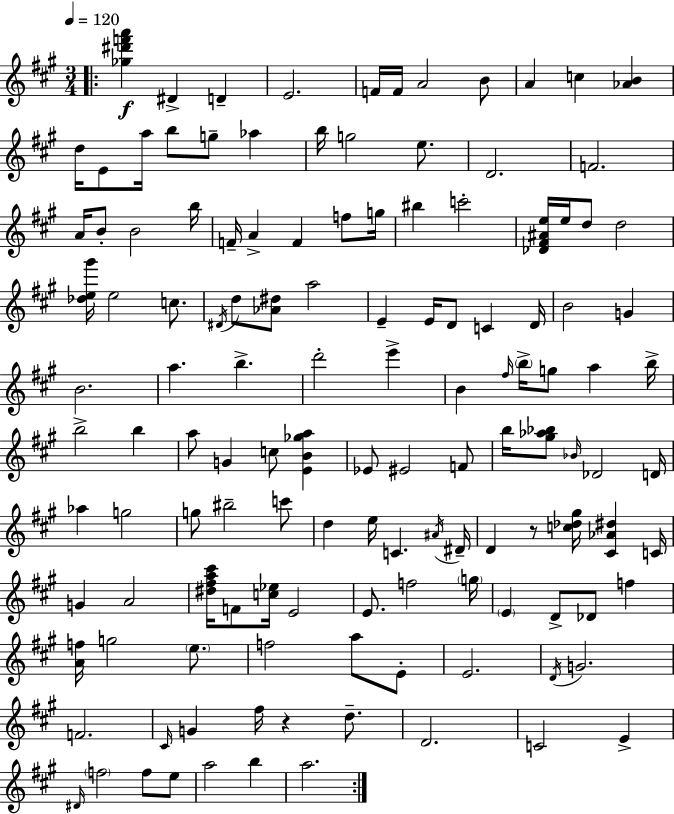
{
  \clef treble
  \numericTimeSignature
  \time 3/4
  \key a \major
  \tempo 4 = 120
  \repeat volta 2 { \bar ".|:" <ges'' dis''' f''' a'''>4\f dis'4-> d'4-- | e'2. | f'16 f'16 a'2 b'8 | a'4 c''4 <aes' b'>4 | \break d''16 e'8 a''16 b''8 g''8-- aes''4 | b''16 g''2 e''8. | d'2. | f'2. | \break a'16 b'8-. b'2 b''16 | f'16-- a'4-> f'4 f''8 g''16 | bis''4 c'''2-. | <des' fis' ais' e''>16 e''16 d''8 d''2 | \break <des'' e'' gis'''>16 e''2 c''8. | \acciaccatura { dis'16 } d''8 <aes' dis''>8 a''2 | e'4-- e'16 d'8 c'4 d'16 | b'2 g'4 | \break b'2. | a''4. b''4.-> | d'''2-. e'''4-> | b'4 \grace { fis''16 } \parenthesize b''16-> g''8 a''4 b''16-> | \break b''2-> b''4 | a''8 g'4 c''8 <e' b' ges'' a''>4 | ees'8 eis'2 f'8 | b''16 <gis'' aes'' bes''>8 \grace { bes'16 } des'2 d'16 | \break aes''4 g''2 | g''8 bis''2-- c'''8 | d''4 e''16 c'4. \acciaccatura { ais'16 } dis'16-- | d'4 r8 <c'' des'' gis''>16 <cis' aes' dis''>4 c'16 | \break g'4 a'2 | <dis'' fis'' a'' cis'''>16 f'8 <c'' ees''>16 e'2 | e'8. f''2 \parenthesize g''16 | \parenthesize e'4 d'8-> des'8 f''4 | \break <a' f''>16 g''2 \parenthesize e''8. | f''2 a''8 e'8-. | e'2. | \acciaccatura { d'16 } g'2. | \break f'2. | \grace { cis'16 } g'4 fis''16 r4 d''8.-- | d'2. | c'2 e'4-> | \break \grace { dis'16 } \parenthesize f''2 f''8 e''8 | a''2 b''4 | a''2. | }
}